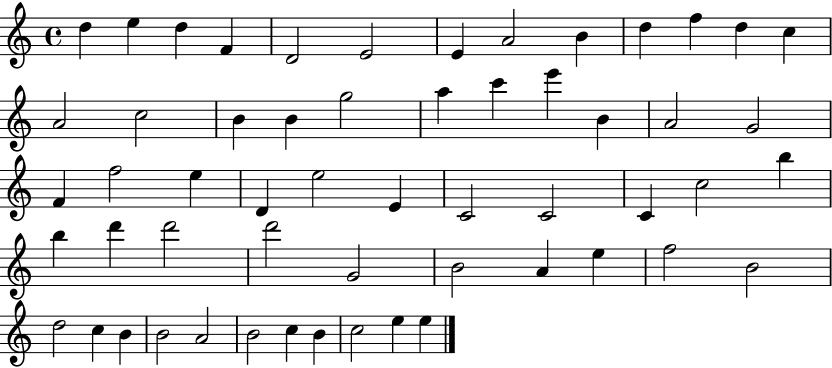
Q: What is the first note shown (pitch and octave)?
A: D5